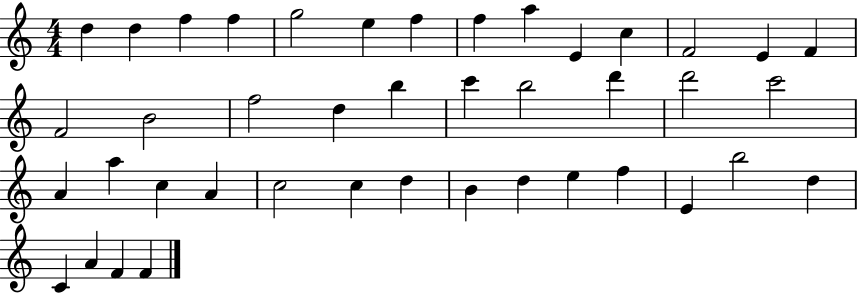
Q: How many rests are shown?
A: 0